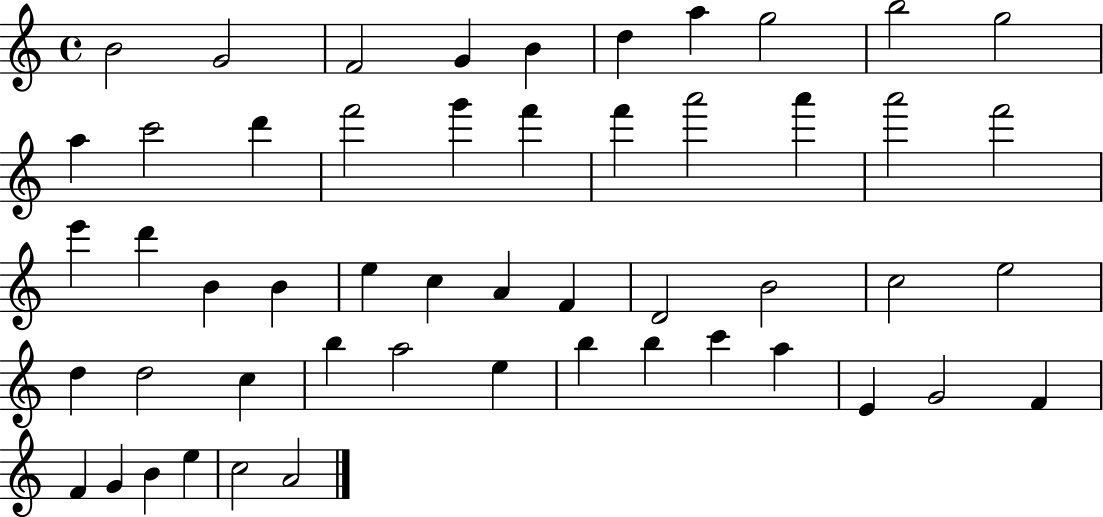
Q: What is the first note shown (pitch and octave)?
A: B4